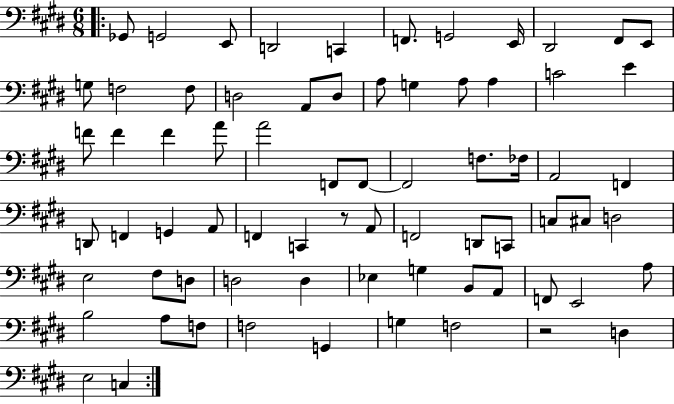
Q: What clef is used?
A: bass